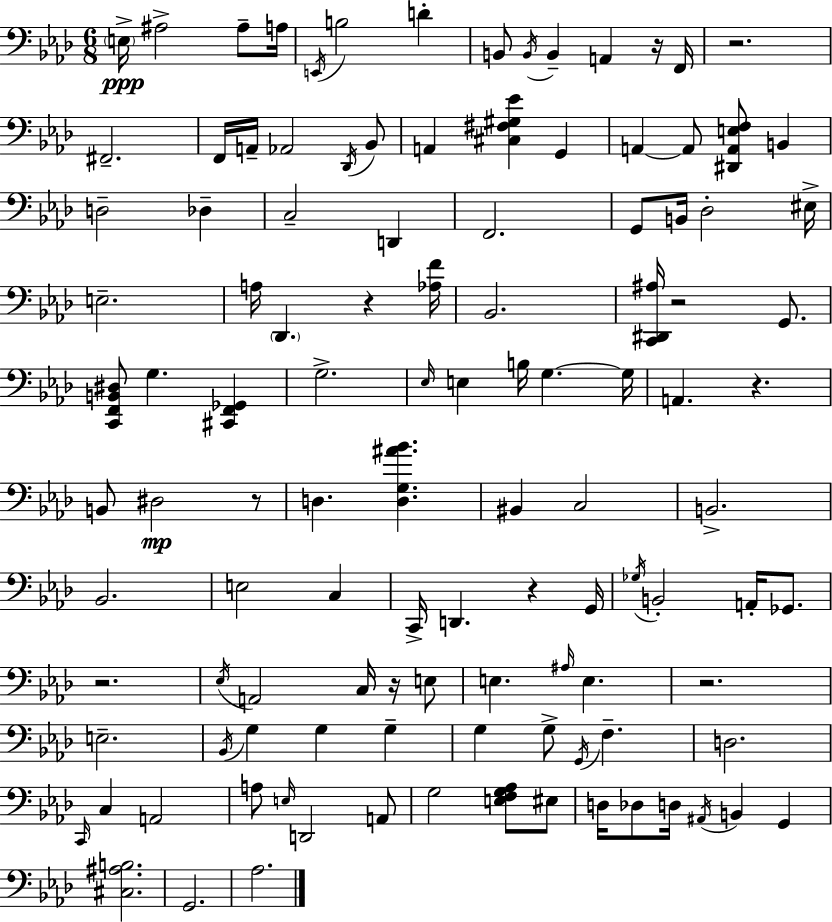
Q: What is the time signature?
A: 6/8